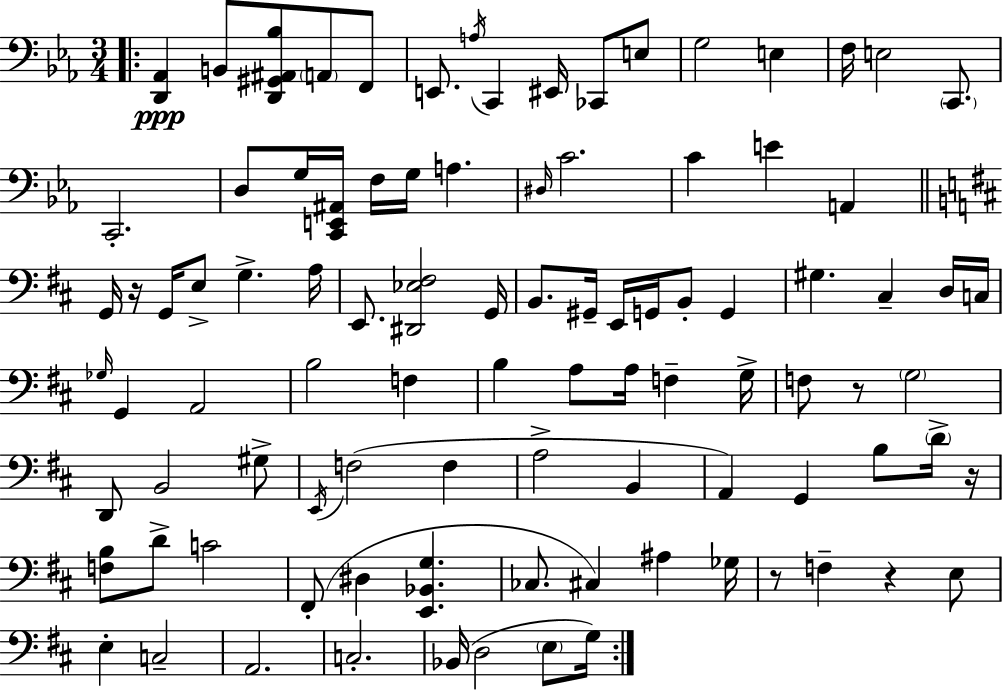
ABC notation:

X:1
T:
M:3/4
L:1/8
K:Eb clef=bass
|: !ppp![D,,A,,]2 =B,, [D,,^G,,^A,,_B,] =A,, F,, | =E,,3/2 {/=A,/2} C,,2 ^E,,/2 _C,, =E, | G,4 =E,2 | F,/2 =E,4 C,,3/2 |
.C,,6 | D, G,/2 [C,,=E,,^A,,]/2 F,/2 G,/2 =A,3 | {^D,/2} C6 | C2 =E2 =A,,2 ||
K:Bm clef=bass
G,,/2 z/2 G,,/2 !accent!E, !accent!G,3 A,/2 | E,,3/2 [^D,,_E,F,]4 G,,/2 | B,,3/2 !tenuto!^G,,/2 E,,/2 =G,,/2 .B,, =G,,2 | ^G,3 !tenuto!C,2 D,/2 =C,/2 |
{_G,/2} =G,,2 A,,4 | B,4 =F,2 | B,2 A, A,/2 !tenuto!=F,2 !accent!G,/2 | =F, z G,4 |
D,, B,,4 !accent!^G, | {/E,,/2} (=F,4 =F,2 | !accent!A,4 B,,2 | A,,2) G,,2 B, !accent!D/2 z/2 |
[=F,B,] !accent!D =C4 | (.F,, ^D,2 [E,,_B,,G,]3 | _C,3/2 ^C,2) ^A,2 _G,/2 | z !tenuto!=F,2 z2 E, |
.E,2 !tenuto!=C,4 | A,,6 | .=C,6 | (_B,,/2 D,4 E, G,/2) :|